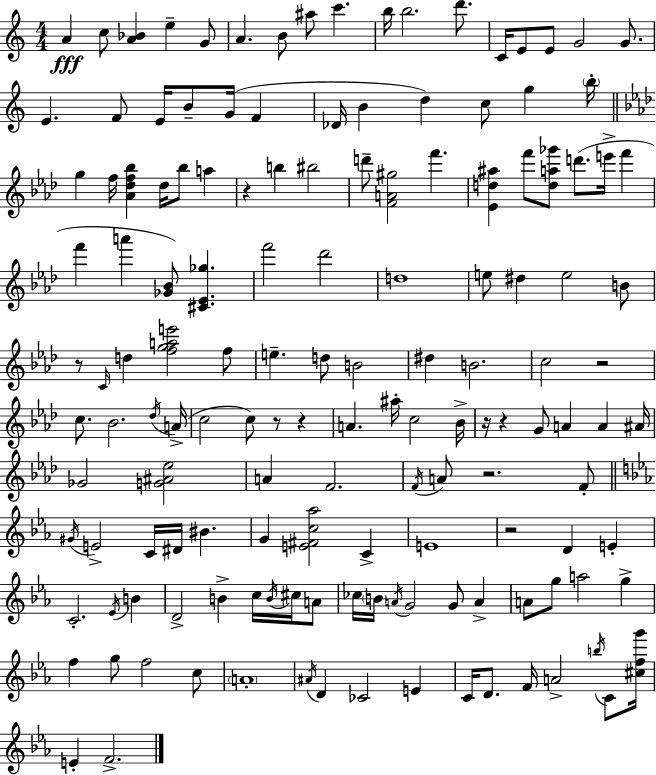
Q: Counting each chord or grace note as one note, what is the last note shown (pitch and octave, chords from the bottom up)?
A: F4